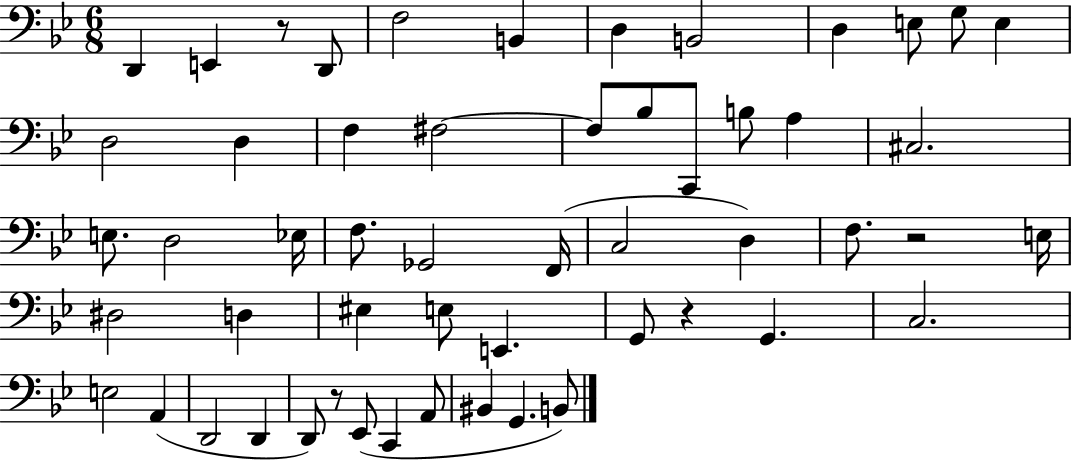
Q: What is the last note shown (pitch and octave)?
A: B2